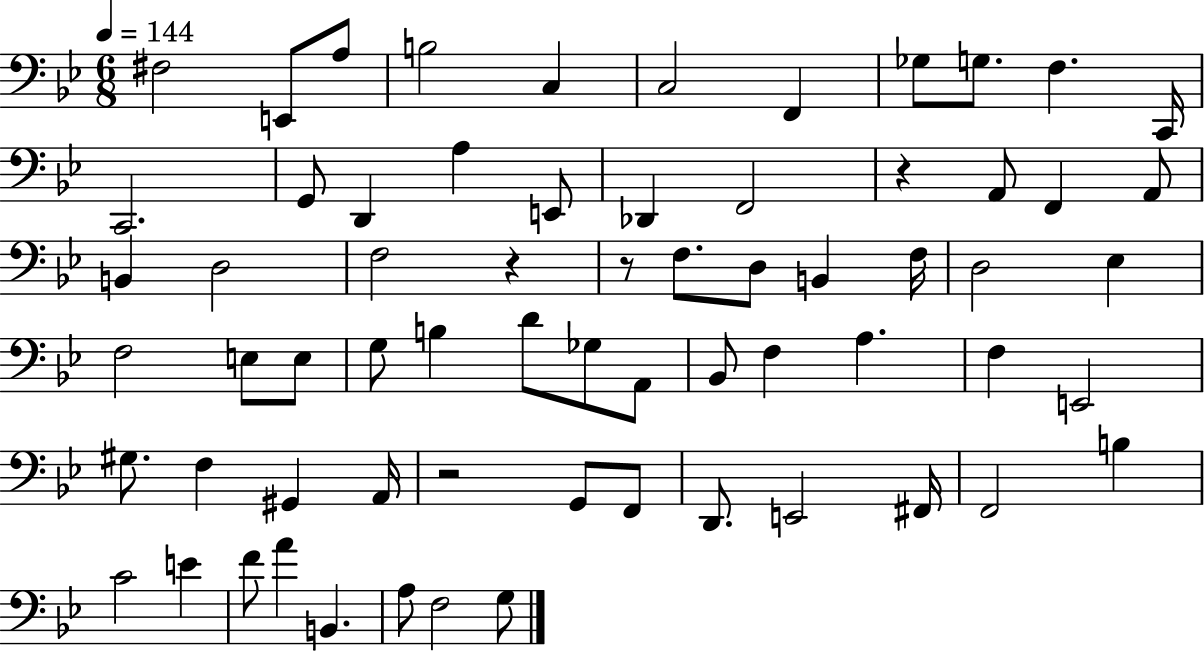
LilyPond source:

{
  \clef bass
  \numericTimeSignature
  \time 6/8
  \key bes \major
  \tempo 4 = 144
  fis2 e,8 a8 | b2 c4 | c2 f,4 | ges8 g8. f4. c,16 | \break c,2. | g,8 d,4 a4 e,8 | des,4 f,2 | r4 a,8 f,4 a,8 | \break b,4 d2 | f2 r4 | r8 f8. d8 b,4 f16 | d2 ees4 | \break f2 e8 e8 | g8 b4 d'8 ges8 a,8 | bes,8 f4 a4. | f4 e,2 | \break gis8. f4 gis,4 a,16 | r2 g,8 f,8 | d,8. e,2 fis,16 | f,2 b4 | \break c'2 e'4 | f'8 a'4 b,4. | a8 f2 g8 | \bar "|."
}